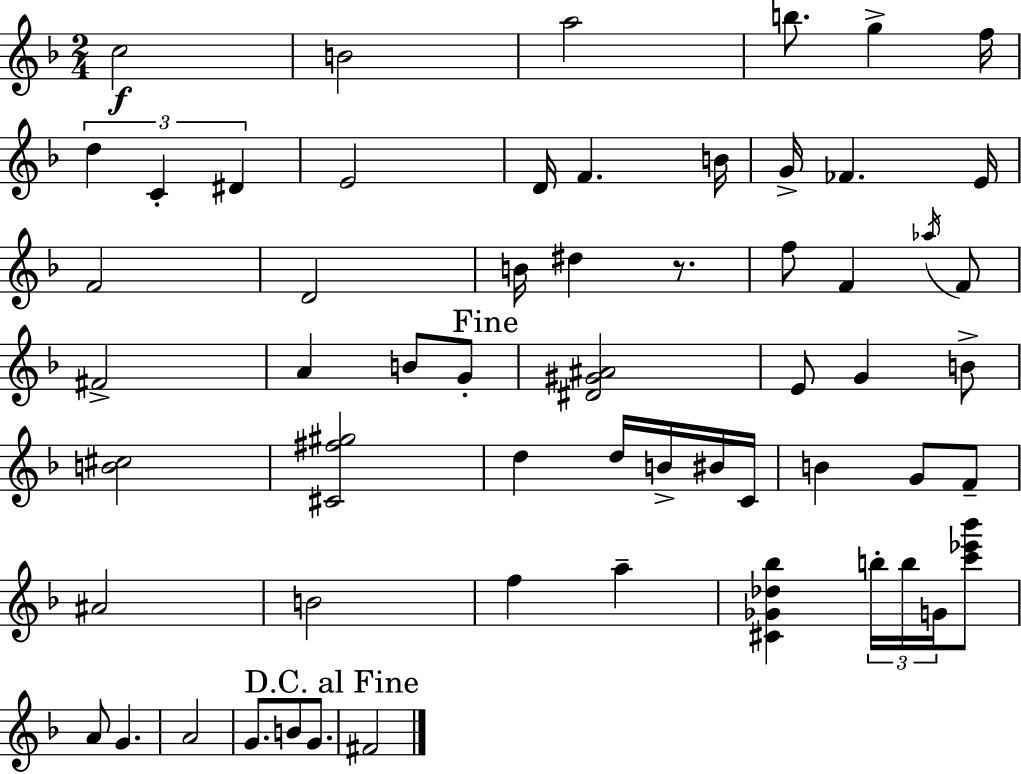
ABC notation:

X:1
T:
M:2/4
L:1/8
K:F
!f!c4 | =B4 | a4 | =b3/2 !accent!g2 f/2 |
(3d2 .C2 ^D2 | E4 | D/2 F3 =B/2 | !accent!G/2 _F3 E/2 |
F4 | D4 | =B/2 ^d2 z3/2 | f F2 {/_a/2} F |
!accent!^F4 | A2 =B .G "^Fine"| [^D^G^A]4 | E G2 !accent!=B |
[=B^c]4 | [^C^f^g]4 | d2 d/2 !accent!=B/2 ^B/2 C/2 | =B2 G !tenuto!F |
^A4 | =B4 | f2 !tenuto!a2 | [^C_G_db]2 (3.=b/2 =b/2 =G/2 [=c'_e'_b'] |
A G3 | A4 | G3/2 =B G3/2 | ^F4 "^D.C. al Fine"|]